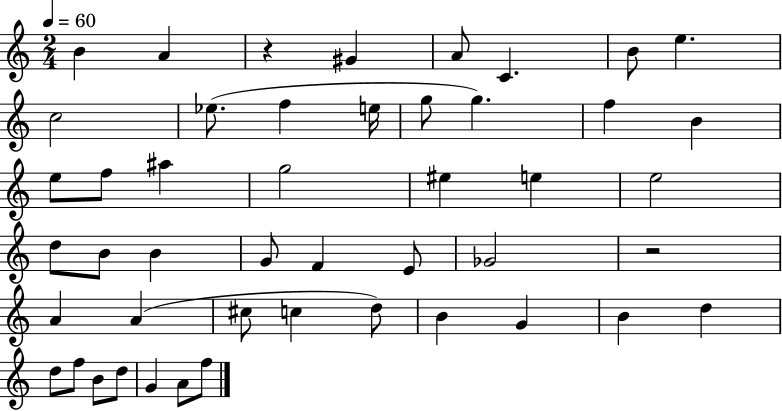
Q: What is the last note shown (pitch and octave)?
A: F5